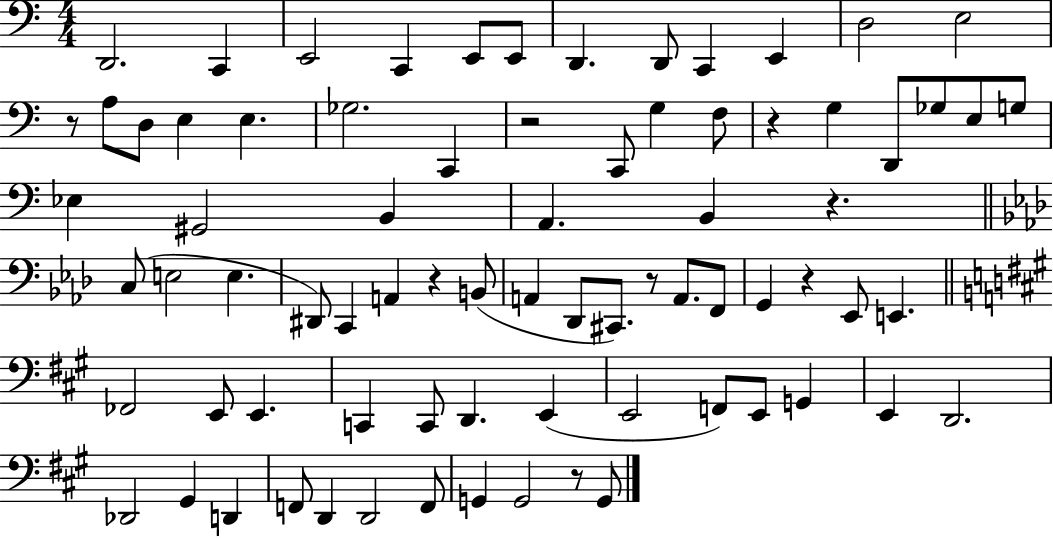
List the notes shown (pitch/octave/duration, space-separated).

D2/h. C2/q E2/h C2/q E2/e E2/e D2/q. D2/e C2/q E2/q D3/h E3/h R/e A3/e D3/e E3/q E3/q. Gb3/h. C2/q R/h C2/e G3/q F3/e R/q G3/q D2/e Gb3/e E3/e G3/e Eb3/q G#2/h B2/q A2/q. B2/q R/q. C3/e E3/h E3/q. D#2/e C2/q A2/q R/q B2/e A2/q Db2/e C#2/e. R/e A2/e. F2/e G2/q R/q Eb2/e E2/q. Fb2/h E2/e E2/q. C2/q C2/e D2/q. E2/q E2/h F2/e E2/e G2/q E2/q D2/h. Db2/h G#2/q D2/q F2/e D2/q D2/h F2/e G2/q G2/h R/e G2/e